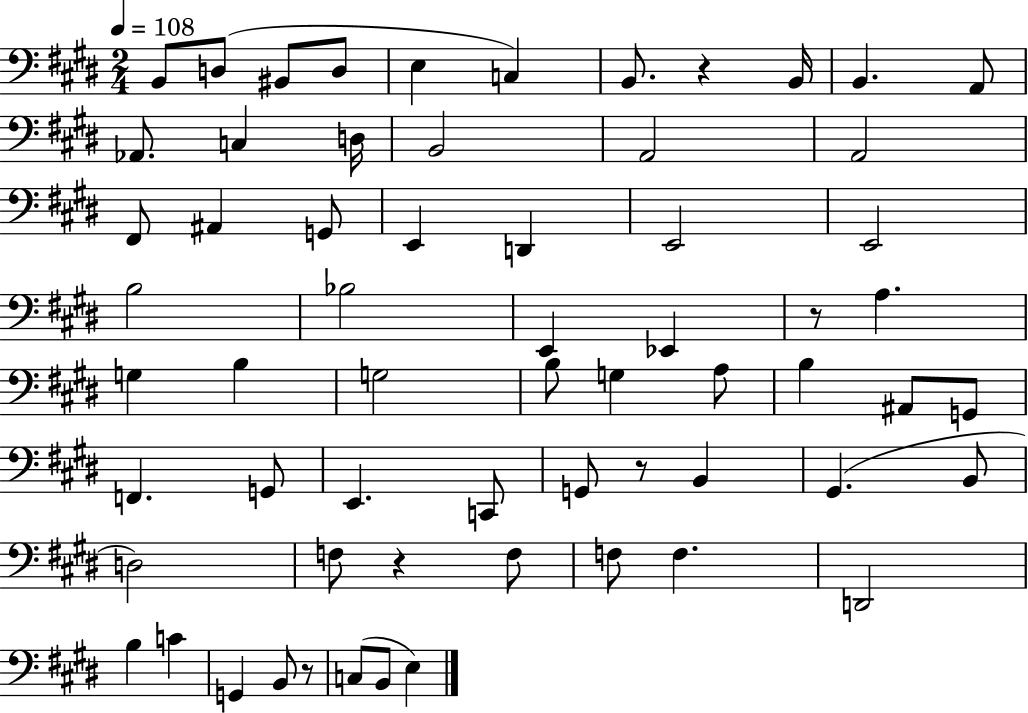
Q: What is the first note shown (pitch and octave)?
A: B2